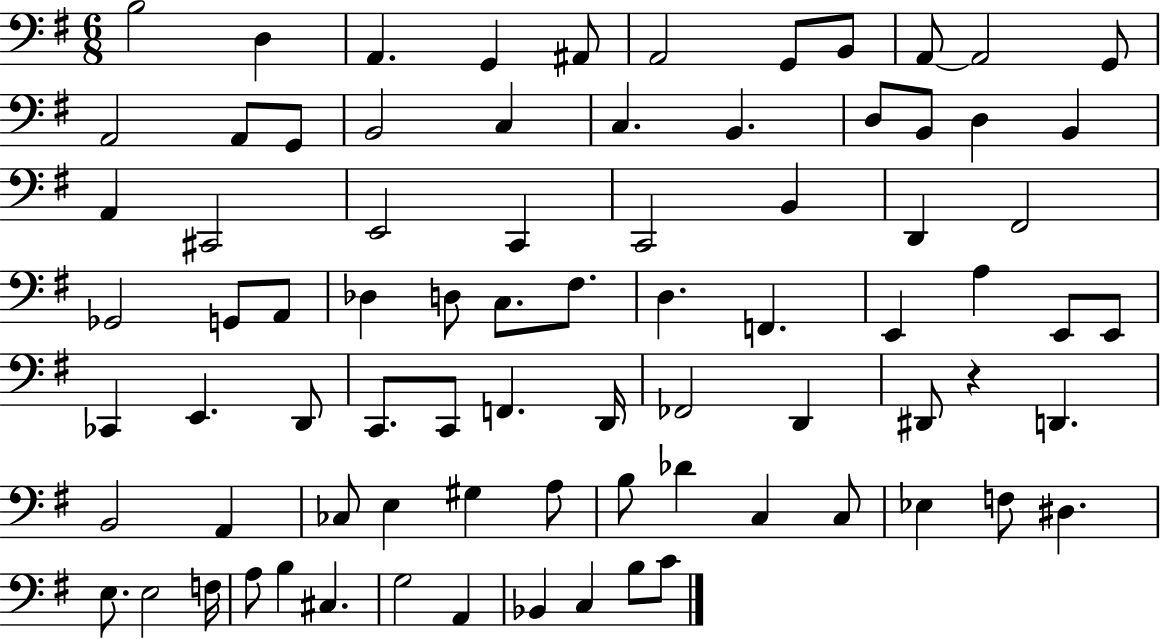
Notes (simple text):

B3/h D3/q A2/q. G2/q A#2/e A2/h G2/e B2/e A2/e A2/h G2/e A2/h A2/e G2/e B2/h C3/q C3/q. B2/q. D3/e B2/e D3/q B2/q A2/q C#2/h E2/h C2/q C2/h B2/q D2/q F#2/h Gb2/h G2/e A2/e Db3/q D3/e C3/e. F#3/e. D3/q. F2/q. E2/q A3/q E2/e E2/e Cb2/q E2/q. D2/e C2/e. C2/e F2/q. D2/s Fb2/h D2/q D#2/e R/q D2/q. B2/h A2/q Cb3/e E3/q G#3/q A3/e B3/e Db4/q C3/q C3/e Eb3/q F3/e D#3/q. E3/e. E3/h F3/s A3/e B3/q C#3/q. G3/h A2/q Bb2/q C3/q B3/e C4/e